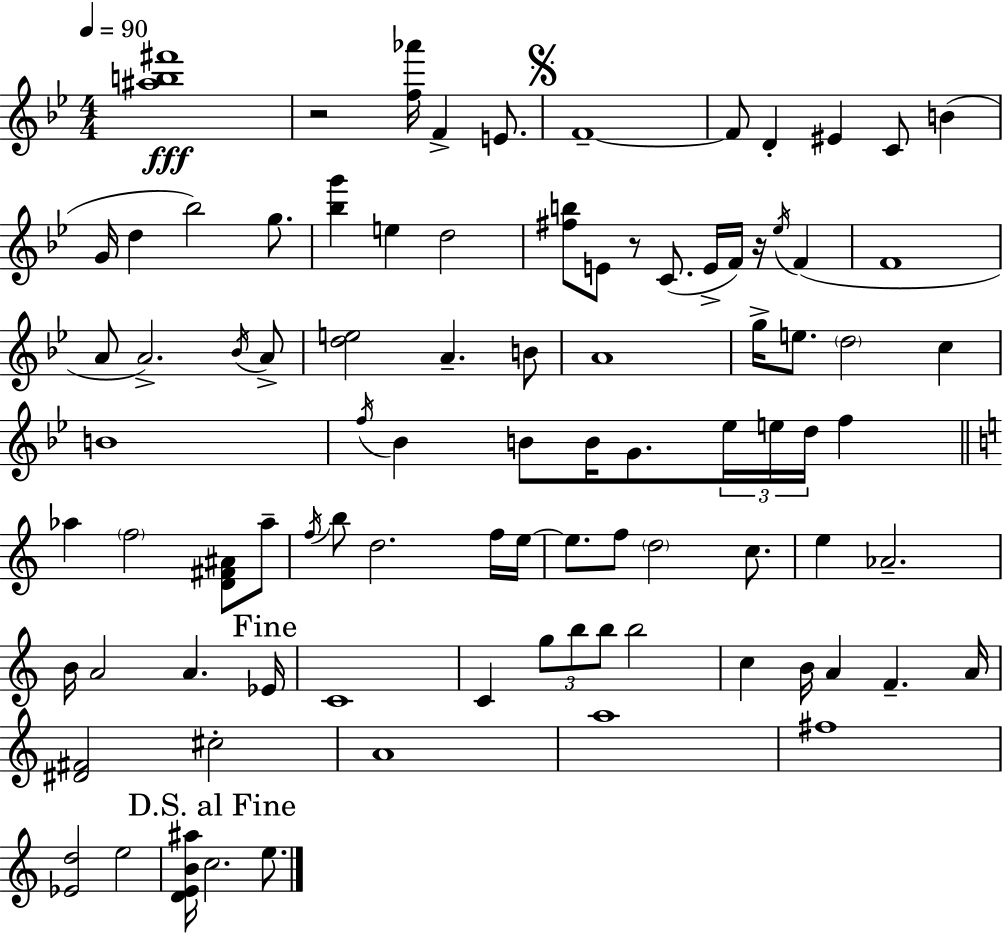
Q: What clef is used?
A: treble